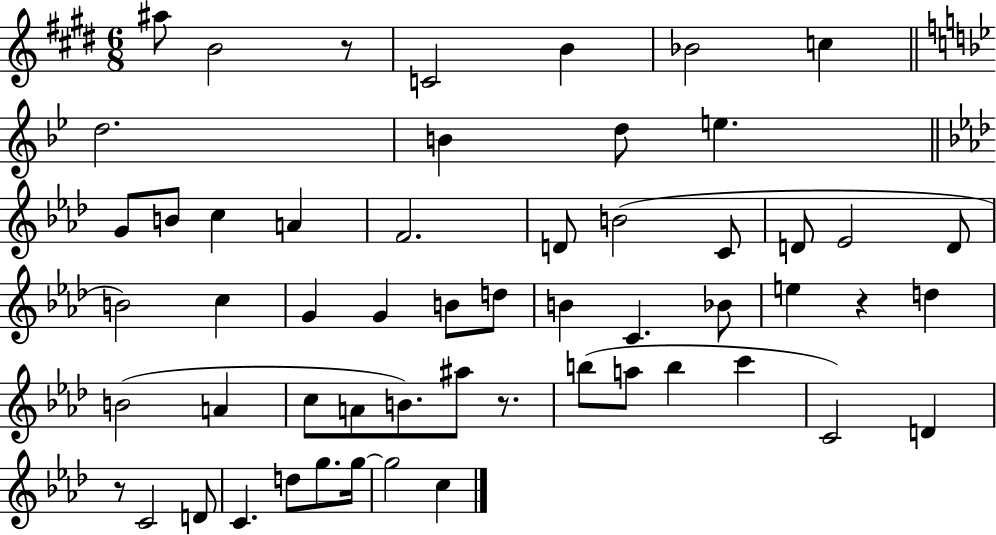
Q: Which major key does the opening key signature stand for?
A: E major